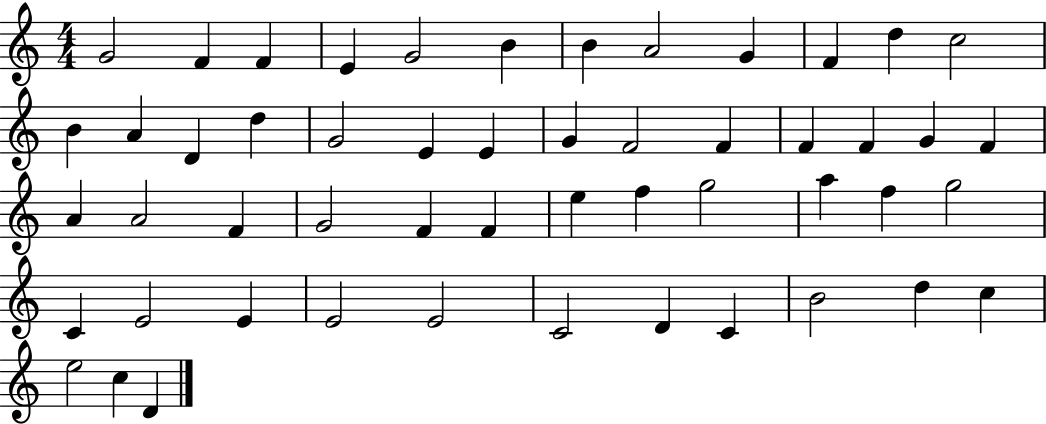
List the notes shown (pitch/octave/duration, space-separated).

G4/h F4/q F4/q E4/q G4/h B4/q B4/q A4/h G4/q F4/q D5/q C5/h B4/q A4/q D4/q D5/q G4/h E4/q E4/q G4/q F4/h F4/q F4/q F4/q G4/q F4/q A4/q A4/h F4/q G4/h F4/q F4/q E5/q F5/q G5/h A5/q F5/q G5/h C4/q E4/h E4/q E4/h E4/h C4/h D4/q C4/q B4/h D5/q C5/q E5/h C5/q D4/q